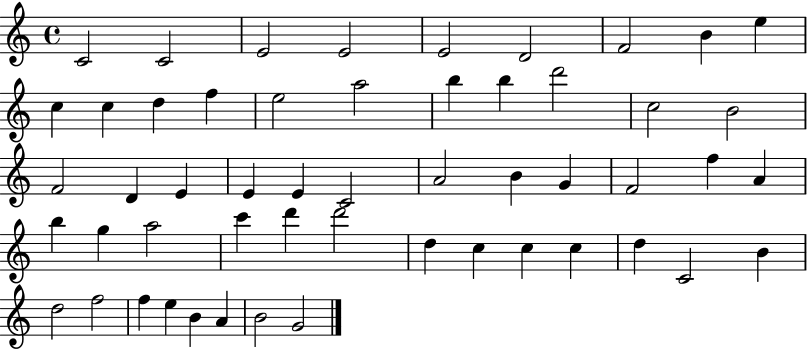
C4/h C4/h E4/h E4/h E4/h D4/h F4/h B4/q E5/q C5/q C5/q D5/q F5/q E5/h A5/h B5/q B5/q D6/h C5/h B4/h F4/h D4/q E4/q E4/q E4/q C4/h A4/h B4/q G4/q F4/h F5/q A4/q B5/q G5/q A5/h C6/q D6/q D6/h D5/q C5/q C5/q C5/q D5/q C4/h B4/q D5/h F5/h F5/q E5/q B4/q A4/q B4/h G4/h